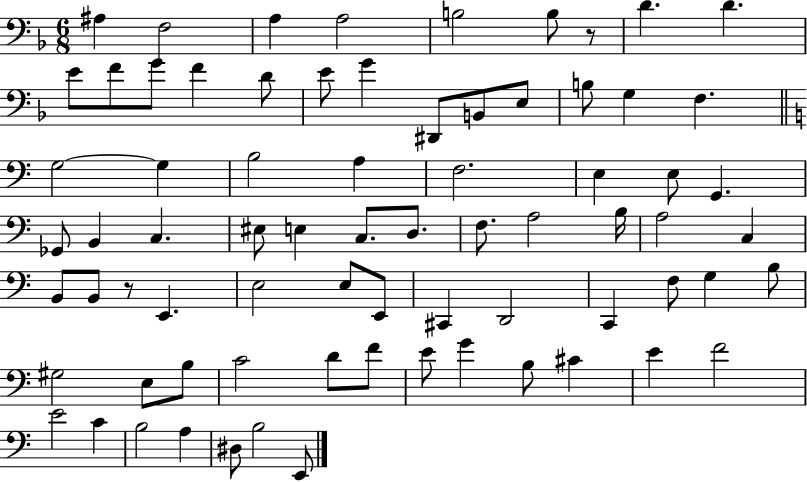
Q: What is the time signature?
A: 6/8